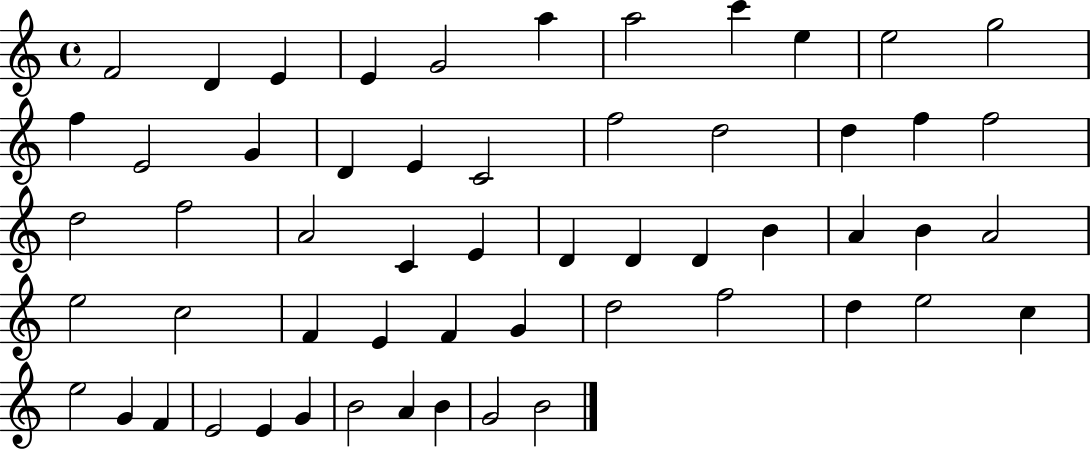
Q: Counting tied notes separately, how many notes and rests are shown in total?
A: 56